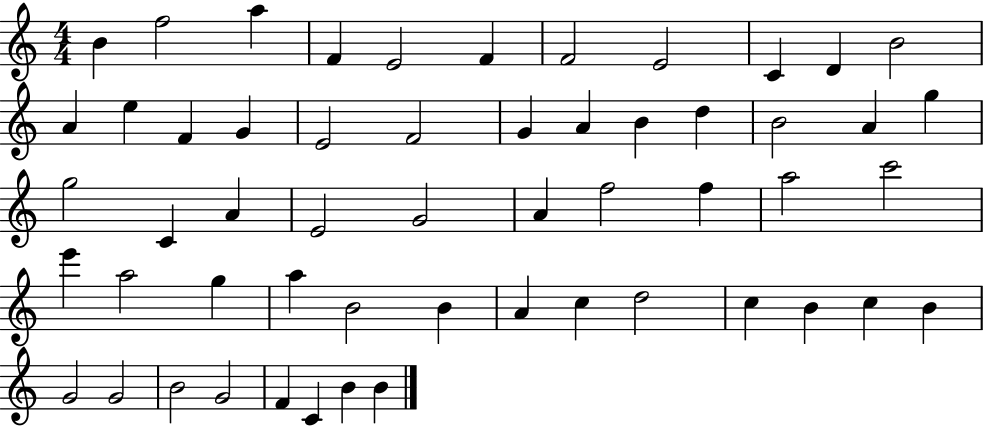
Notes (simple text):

B4/q F5/h A5/q F4/q E4/h F4/q F4/h E4/h C4/q D4/q B4/h A4/q E5/q F4/q G4/q E4/h F4/h G4/q A4/q B4/q D5/q B4/h A4/q G5/q G5/h C4/q A4/q E4/h G4/h A4/q F5/h F5/q A5/h C6/h E6/q A5/h G5/q A5/q B4/h B4/q A4/q C5/q D5/h C5/q B4/q C5/q B4/q G4/h G4/h B4/h G4/h F4/q C4/q B4/q B4/q